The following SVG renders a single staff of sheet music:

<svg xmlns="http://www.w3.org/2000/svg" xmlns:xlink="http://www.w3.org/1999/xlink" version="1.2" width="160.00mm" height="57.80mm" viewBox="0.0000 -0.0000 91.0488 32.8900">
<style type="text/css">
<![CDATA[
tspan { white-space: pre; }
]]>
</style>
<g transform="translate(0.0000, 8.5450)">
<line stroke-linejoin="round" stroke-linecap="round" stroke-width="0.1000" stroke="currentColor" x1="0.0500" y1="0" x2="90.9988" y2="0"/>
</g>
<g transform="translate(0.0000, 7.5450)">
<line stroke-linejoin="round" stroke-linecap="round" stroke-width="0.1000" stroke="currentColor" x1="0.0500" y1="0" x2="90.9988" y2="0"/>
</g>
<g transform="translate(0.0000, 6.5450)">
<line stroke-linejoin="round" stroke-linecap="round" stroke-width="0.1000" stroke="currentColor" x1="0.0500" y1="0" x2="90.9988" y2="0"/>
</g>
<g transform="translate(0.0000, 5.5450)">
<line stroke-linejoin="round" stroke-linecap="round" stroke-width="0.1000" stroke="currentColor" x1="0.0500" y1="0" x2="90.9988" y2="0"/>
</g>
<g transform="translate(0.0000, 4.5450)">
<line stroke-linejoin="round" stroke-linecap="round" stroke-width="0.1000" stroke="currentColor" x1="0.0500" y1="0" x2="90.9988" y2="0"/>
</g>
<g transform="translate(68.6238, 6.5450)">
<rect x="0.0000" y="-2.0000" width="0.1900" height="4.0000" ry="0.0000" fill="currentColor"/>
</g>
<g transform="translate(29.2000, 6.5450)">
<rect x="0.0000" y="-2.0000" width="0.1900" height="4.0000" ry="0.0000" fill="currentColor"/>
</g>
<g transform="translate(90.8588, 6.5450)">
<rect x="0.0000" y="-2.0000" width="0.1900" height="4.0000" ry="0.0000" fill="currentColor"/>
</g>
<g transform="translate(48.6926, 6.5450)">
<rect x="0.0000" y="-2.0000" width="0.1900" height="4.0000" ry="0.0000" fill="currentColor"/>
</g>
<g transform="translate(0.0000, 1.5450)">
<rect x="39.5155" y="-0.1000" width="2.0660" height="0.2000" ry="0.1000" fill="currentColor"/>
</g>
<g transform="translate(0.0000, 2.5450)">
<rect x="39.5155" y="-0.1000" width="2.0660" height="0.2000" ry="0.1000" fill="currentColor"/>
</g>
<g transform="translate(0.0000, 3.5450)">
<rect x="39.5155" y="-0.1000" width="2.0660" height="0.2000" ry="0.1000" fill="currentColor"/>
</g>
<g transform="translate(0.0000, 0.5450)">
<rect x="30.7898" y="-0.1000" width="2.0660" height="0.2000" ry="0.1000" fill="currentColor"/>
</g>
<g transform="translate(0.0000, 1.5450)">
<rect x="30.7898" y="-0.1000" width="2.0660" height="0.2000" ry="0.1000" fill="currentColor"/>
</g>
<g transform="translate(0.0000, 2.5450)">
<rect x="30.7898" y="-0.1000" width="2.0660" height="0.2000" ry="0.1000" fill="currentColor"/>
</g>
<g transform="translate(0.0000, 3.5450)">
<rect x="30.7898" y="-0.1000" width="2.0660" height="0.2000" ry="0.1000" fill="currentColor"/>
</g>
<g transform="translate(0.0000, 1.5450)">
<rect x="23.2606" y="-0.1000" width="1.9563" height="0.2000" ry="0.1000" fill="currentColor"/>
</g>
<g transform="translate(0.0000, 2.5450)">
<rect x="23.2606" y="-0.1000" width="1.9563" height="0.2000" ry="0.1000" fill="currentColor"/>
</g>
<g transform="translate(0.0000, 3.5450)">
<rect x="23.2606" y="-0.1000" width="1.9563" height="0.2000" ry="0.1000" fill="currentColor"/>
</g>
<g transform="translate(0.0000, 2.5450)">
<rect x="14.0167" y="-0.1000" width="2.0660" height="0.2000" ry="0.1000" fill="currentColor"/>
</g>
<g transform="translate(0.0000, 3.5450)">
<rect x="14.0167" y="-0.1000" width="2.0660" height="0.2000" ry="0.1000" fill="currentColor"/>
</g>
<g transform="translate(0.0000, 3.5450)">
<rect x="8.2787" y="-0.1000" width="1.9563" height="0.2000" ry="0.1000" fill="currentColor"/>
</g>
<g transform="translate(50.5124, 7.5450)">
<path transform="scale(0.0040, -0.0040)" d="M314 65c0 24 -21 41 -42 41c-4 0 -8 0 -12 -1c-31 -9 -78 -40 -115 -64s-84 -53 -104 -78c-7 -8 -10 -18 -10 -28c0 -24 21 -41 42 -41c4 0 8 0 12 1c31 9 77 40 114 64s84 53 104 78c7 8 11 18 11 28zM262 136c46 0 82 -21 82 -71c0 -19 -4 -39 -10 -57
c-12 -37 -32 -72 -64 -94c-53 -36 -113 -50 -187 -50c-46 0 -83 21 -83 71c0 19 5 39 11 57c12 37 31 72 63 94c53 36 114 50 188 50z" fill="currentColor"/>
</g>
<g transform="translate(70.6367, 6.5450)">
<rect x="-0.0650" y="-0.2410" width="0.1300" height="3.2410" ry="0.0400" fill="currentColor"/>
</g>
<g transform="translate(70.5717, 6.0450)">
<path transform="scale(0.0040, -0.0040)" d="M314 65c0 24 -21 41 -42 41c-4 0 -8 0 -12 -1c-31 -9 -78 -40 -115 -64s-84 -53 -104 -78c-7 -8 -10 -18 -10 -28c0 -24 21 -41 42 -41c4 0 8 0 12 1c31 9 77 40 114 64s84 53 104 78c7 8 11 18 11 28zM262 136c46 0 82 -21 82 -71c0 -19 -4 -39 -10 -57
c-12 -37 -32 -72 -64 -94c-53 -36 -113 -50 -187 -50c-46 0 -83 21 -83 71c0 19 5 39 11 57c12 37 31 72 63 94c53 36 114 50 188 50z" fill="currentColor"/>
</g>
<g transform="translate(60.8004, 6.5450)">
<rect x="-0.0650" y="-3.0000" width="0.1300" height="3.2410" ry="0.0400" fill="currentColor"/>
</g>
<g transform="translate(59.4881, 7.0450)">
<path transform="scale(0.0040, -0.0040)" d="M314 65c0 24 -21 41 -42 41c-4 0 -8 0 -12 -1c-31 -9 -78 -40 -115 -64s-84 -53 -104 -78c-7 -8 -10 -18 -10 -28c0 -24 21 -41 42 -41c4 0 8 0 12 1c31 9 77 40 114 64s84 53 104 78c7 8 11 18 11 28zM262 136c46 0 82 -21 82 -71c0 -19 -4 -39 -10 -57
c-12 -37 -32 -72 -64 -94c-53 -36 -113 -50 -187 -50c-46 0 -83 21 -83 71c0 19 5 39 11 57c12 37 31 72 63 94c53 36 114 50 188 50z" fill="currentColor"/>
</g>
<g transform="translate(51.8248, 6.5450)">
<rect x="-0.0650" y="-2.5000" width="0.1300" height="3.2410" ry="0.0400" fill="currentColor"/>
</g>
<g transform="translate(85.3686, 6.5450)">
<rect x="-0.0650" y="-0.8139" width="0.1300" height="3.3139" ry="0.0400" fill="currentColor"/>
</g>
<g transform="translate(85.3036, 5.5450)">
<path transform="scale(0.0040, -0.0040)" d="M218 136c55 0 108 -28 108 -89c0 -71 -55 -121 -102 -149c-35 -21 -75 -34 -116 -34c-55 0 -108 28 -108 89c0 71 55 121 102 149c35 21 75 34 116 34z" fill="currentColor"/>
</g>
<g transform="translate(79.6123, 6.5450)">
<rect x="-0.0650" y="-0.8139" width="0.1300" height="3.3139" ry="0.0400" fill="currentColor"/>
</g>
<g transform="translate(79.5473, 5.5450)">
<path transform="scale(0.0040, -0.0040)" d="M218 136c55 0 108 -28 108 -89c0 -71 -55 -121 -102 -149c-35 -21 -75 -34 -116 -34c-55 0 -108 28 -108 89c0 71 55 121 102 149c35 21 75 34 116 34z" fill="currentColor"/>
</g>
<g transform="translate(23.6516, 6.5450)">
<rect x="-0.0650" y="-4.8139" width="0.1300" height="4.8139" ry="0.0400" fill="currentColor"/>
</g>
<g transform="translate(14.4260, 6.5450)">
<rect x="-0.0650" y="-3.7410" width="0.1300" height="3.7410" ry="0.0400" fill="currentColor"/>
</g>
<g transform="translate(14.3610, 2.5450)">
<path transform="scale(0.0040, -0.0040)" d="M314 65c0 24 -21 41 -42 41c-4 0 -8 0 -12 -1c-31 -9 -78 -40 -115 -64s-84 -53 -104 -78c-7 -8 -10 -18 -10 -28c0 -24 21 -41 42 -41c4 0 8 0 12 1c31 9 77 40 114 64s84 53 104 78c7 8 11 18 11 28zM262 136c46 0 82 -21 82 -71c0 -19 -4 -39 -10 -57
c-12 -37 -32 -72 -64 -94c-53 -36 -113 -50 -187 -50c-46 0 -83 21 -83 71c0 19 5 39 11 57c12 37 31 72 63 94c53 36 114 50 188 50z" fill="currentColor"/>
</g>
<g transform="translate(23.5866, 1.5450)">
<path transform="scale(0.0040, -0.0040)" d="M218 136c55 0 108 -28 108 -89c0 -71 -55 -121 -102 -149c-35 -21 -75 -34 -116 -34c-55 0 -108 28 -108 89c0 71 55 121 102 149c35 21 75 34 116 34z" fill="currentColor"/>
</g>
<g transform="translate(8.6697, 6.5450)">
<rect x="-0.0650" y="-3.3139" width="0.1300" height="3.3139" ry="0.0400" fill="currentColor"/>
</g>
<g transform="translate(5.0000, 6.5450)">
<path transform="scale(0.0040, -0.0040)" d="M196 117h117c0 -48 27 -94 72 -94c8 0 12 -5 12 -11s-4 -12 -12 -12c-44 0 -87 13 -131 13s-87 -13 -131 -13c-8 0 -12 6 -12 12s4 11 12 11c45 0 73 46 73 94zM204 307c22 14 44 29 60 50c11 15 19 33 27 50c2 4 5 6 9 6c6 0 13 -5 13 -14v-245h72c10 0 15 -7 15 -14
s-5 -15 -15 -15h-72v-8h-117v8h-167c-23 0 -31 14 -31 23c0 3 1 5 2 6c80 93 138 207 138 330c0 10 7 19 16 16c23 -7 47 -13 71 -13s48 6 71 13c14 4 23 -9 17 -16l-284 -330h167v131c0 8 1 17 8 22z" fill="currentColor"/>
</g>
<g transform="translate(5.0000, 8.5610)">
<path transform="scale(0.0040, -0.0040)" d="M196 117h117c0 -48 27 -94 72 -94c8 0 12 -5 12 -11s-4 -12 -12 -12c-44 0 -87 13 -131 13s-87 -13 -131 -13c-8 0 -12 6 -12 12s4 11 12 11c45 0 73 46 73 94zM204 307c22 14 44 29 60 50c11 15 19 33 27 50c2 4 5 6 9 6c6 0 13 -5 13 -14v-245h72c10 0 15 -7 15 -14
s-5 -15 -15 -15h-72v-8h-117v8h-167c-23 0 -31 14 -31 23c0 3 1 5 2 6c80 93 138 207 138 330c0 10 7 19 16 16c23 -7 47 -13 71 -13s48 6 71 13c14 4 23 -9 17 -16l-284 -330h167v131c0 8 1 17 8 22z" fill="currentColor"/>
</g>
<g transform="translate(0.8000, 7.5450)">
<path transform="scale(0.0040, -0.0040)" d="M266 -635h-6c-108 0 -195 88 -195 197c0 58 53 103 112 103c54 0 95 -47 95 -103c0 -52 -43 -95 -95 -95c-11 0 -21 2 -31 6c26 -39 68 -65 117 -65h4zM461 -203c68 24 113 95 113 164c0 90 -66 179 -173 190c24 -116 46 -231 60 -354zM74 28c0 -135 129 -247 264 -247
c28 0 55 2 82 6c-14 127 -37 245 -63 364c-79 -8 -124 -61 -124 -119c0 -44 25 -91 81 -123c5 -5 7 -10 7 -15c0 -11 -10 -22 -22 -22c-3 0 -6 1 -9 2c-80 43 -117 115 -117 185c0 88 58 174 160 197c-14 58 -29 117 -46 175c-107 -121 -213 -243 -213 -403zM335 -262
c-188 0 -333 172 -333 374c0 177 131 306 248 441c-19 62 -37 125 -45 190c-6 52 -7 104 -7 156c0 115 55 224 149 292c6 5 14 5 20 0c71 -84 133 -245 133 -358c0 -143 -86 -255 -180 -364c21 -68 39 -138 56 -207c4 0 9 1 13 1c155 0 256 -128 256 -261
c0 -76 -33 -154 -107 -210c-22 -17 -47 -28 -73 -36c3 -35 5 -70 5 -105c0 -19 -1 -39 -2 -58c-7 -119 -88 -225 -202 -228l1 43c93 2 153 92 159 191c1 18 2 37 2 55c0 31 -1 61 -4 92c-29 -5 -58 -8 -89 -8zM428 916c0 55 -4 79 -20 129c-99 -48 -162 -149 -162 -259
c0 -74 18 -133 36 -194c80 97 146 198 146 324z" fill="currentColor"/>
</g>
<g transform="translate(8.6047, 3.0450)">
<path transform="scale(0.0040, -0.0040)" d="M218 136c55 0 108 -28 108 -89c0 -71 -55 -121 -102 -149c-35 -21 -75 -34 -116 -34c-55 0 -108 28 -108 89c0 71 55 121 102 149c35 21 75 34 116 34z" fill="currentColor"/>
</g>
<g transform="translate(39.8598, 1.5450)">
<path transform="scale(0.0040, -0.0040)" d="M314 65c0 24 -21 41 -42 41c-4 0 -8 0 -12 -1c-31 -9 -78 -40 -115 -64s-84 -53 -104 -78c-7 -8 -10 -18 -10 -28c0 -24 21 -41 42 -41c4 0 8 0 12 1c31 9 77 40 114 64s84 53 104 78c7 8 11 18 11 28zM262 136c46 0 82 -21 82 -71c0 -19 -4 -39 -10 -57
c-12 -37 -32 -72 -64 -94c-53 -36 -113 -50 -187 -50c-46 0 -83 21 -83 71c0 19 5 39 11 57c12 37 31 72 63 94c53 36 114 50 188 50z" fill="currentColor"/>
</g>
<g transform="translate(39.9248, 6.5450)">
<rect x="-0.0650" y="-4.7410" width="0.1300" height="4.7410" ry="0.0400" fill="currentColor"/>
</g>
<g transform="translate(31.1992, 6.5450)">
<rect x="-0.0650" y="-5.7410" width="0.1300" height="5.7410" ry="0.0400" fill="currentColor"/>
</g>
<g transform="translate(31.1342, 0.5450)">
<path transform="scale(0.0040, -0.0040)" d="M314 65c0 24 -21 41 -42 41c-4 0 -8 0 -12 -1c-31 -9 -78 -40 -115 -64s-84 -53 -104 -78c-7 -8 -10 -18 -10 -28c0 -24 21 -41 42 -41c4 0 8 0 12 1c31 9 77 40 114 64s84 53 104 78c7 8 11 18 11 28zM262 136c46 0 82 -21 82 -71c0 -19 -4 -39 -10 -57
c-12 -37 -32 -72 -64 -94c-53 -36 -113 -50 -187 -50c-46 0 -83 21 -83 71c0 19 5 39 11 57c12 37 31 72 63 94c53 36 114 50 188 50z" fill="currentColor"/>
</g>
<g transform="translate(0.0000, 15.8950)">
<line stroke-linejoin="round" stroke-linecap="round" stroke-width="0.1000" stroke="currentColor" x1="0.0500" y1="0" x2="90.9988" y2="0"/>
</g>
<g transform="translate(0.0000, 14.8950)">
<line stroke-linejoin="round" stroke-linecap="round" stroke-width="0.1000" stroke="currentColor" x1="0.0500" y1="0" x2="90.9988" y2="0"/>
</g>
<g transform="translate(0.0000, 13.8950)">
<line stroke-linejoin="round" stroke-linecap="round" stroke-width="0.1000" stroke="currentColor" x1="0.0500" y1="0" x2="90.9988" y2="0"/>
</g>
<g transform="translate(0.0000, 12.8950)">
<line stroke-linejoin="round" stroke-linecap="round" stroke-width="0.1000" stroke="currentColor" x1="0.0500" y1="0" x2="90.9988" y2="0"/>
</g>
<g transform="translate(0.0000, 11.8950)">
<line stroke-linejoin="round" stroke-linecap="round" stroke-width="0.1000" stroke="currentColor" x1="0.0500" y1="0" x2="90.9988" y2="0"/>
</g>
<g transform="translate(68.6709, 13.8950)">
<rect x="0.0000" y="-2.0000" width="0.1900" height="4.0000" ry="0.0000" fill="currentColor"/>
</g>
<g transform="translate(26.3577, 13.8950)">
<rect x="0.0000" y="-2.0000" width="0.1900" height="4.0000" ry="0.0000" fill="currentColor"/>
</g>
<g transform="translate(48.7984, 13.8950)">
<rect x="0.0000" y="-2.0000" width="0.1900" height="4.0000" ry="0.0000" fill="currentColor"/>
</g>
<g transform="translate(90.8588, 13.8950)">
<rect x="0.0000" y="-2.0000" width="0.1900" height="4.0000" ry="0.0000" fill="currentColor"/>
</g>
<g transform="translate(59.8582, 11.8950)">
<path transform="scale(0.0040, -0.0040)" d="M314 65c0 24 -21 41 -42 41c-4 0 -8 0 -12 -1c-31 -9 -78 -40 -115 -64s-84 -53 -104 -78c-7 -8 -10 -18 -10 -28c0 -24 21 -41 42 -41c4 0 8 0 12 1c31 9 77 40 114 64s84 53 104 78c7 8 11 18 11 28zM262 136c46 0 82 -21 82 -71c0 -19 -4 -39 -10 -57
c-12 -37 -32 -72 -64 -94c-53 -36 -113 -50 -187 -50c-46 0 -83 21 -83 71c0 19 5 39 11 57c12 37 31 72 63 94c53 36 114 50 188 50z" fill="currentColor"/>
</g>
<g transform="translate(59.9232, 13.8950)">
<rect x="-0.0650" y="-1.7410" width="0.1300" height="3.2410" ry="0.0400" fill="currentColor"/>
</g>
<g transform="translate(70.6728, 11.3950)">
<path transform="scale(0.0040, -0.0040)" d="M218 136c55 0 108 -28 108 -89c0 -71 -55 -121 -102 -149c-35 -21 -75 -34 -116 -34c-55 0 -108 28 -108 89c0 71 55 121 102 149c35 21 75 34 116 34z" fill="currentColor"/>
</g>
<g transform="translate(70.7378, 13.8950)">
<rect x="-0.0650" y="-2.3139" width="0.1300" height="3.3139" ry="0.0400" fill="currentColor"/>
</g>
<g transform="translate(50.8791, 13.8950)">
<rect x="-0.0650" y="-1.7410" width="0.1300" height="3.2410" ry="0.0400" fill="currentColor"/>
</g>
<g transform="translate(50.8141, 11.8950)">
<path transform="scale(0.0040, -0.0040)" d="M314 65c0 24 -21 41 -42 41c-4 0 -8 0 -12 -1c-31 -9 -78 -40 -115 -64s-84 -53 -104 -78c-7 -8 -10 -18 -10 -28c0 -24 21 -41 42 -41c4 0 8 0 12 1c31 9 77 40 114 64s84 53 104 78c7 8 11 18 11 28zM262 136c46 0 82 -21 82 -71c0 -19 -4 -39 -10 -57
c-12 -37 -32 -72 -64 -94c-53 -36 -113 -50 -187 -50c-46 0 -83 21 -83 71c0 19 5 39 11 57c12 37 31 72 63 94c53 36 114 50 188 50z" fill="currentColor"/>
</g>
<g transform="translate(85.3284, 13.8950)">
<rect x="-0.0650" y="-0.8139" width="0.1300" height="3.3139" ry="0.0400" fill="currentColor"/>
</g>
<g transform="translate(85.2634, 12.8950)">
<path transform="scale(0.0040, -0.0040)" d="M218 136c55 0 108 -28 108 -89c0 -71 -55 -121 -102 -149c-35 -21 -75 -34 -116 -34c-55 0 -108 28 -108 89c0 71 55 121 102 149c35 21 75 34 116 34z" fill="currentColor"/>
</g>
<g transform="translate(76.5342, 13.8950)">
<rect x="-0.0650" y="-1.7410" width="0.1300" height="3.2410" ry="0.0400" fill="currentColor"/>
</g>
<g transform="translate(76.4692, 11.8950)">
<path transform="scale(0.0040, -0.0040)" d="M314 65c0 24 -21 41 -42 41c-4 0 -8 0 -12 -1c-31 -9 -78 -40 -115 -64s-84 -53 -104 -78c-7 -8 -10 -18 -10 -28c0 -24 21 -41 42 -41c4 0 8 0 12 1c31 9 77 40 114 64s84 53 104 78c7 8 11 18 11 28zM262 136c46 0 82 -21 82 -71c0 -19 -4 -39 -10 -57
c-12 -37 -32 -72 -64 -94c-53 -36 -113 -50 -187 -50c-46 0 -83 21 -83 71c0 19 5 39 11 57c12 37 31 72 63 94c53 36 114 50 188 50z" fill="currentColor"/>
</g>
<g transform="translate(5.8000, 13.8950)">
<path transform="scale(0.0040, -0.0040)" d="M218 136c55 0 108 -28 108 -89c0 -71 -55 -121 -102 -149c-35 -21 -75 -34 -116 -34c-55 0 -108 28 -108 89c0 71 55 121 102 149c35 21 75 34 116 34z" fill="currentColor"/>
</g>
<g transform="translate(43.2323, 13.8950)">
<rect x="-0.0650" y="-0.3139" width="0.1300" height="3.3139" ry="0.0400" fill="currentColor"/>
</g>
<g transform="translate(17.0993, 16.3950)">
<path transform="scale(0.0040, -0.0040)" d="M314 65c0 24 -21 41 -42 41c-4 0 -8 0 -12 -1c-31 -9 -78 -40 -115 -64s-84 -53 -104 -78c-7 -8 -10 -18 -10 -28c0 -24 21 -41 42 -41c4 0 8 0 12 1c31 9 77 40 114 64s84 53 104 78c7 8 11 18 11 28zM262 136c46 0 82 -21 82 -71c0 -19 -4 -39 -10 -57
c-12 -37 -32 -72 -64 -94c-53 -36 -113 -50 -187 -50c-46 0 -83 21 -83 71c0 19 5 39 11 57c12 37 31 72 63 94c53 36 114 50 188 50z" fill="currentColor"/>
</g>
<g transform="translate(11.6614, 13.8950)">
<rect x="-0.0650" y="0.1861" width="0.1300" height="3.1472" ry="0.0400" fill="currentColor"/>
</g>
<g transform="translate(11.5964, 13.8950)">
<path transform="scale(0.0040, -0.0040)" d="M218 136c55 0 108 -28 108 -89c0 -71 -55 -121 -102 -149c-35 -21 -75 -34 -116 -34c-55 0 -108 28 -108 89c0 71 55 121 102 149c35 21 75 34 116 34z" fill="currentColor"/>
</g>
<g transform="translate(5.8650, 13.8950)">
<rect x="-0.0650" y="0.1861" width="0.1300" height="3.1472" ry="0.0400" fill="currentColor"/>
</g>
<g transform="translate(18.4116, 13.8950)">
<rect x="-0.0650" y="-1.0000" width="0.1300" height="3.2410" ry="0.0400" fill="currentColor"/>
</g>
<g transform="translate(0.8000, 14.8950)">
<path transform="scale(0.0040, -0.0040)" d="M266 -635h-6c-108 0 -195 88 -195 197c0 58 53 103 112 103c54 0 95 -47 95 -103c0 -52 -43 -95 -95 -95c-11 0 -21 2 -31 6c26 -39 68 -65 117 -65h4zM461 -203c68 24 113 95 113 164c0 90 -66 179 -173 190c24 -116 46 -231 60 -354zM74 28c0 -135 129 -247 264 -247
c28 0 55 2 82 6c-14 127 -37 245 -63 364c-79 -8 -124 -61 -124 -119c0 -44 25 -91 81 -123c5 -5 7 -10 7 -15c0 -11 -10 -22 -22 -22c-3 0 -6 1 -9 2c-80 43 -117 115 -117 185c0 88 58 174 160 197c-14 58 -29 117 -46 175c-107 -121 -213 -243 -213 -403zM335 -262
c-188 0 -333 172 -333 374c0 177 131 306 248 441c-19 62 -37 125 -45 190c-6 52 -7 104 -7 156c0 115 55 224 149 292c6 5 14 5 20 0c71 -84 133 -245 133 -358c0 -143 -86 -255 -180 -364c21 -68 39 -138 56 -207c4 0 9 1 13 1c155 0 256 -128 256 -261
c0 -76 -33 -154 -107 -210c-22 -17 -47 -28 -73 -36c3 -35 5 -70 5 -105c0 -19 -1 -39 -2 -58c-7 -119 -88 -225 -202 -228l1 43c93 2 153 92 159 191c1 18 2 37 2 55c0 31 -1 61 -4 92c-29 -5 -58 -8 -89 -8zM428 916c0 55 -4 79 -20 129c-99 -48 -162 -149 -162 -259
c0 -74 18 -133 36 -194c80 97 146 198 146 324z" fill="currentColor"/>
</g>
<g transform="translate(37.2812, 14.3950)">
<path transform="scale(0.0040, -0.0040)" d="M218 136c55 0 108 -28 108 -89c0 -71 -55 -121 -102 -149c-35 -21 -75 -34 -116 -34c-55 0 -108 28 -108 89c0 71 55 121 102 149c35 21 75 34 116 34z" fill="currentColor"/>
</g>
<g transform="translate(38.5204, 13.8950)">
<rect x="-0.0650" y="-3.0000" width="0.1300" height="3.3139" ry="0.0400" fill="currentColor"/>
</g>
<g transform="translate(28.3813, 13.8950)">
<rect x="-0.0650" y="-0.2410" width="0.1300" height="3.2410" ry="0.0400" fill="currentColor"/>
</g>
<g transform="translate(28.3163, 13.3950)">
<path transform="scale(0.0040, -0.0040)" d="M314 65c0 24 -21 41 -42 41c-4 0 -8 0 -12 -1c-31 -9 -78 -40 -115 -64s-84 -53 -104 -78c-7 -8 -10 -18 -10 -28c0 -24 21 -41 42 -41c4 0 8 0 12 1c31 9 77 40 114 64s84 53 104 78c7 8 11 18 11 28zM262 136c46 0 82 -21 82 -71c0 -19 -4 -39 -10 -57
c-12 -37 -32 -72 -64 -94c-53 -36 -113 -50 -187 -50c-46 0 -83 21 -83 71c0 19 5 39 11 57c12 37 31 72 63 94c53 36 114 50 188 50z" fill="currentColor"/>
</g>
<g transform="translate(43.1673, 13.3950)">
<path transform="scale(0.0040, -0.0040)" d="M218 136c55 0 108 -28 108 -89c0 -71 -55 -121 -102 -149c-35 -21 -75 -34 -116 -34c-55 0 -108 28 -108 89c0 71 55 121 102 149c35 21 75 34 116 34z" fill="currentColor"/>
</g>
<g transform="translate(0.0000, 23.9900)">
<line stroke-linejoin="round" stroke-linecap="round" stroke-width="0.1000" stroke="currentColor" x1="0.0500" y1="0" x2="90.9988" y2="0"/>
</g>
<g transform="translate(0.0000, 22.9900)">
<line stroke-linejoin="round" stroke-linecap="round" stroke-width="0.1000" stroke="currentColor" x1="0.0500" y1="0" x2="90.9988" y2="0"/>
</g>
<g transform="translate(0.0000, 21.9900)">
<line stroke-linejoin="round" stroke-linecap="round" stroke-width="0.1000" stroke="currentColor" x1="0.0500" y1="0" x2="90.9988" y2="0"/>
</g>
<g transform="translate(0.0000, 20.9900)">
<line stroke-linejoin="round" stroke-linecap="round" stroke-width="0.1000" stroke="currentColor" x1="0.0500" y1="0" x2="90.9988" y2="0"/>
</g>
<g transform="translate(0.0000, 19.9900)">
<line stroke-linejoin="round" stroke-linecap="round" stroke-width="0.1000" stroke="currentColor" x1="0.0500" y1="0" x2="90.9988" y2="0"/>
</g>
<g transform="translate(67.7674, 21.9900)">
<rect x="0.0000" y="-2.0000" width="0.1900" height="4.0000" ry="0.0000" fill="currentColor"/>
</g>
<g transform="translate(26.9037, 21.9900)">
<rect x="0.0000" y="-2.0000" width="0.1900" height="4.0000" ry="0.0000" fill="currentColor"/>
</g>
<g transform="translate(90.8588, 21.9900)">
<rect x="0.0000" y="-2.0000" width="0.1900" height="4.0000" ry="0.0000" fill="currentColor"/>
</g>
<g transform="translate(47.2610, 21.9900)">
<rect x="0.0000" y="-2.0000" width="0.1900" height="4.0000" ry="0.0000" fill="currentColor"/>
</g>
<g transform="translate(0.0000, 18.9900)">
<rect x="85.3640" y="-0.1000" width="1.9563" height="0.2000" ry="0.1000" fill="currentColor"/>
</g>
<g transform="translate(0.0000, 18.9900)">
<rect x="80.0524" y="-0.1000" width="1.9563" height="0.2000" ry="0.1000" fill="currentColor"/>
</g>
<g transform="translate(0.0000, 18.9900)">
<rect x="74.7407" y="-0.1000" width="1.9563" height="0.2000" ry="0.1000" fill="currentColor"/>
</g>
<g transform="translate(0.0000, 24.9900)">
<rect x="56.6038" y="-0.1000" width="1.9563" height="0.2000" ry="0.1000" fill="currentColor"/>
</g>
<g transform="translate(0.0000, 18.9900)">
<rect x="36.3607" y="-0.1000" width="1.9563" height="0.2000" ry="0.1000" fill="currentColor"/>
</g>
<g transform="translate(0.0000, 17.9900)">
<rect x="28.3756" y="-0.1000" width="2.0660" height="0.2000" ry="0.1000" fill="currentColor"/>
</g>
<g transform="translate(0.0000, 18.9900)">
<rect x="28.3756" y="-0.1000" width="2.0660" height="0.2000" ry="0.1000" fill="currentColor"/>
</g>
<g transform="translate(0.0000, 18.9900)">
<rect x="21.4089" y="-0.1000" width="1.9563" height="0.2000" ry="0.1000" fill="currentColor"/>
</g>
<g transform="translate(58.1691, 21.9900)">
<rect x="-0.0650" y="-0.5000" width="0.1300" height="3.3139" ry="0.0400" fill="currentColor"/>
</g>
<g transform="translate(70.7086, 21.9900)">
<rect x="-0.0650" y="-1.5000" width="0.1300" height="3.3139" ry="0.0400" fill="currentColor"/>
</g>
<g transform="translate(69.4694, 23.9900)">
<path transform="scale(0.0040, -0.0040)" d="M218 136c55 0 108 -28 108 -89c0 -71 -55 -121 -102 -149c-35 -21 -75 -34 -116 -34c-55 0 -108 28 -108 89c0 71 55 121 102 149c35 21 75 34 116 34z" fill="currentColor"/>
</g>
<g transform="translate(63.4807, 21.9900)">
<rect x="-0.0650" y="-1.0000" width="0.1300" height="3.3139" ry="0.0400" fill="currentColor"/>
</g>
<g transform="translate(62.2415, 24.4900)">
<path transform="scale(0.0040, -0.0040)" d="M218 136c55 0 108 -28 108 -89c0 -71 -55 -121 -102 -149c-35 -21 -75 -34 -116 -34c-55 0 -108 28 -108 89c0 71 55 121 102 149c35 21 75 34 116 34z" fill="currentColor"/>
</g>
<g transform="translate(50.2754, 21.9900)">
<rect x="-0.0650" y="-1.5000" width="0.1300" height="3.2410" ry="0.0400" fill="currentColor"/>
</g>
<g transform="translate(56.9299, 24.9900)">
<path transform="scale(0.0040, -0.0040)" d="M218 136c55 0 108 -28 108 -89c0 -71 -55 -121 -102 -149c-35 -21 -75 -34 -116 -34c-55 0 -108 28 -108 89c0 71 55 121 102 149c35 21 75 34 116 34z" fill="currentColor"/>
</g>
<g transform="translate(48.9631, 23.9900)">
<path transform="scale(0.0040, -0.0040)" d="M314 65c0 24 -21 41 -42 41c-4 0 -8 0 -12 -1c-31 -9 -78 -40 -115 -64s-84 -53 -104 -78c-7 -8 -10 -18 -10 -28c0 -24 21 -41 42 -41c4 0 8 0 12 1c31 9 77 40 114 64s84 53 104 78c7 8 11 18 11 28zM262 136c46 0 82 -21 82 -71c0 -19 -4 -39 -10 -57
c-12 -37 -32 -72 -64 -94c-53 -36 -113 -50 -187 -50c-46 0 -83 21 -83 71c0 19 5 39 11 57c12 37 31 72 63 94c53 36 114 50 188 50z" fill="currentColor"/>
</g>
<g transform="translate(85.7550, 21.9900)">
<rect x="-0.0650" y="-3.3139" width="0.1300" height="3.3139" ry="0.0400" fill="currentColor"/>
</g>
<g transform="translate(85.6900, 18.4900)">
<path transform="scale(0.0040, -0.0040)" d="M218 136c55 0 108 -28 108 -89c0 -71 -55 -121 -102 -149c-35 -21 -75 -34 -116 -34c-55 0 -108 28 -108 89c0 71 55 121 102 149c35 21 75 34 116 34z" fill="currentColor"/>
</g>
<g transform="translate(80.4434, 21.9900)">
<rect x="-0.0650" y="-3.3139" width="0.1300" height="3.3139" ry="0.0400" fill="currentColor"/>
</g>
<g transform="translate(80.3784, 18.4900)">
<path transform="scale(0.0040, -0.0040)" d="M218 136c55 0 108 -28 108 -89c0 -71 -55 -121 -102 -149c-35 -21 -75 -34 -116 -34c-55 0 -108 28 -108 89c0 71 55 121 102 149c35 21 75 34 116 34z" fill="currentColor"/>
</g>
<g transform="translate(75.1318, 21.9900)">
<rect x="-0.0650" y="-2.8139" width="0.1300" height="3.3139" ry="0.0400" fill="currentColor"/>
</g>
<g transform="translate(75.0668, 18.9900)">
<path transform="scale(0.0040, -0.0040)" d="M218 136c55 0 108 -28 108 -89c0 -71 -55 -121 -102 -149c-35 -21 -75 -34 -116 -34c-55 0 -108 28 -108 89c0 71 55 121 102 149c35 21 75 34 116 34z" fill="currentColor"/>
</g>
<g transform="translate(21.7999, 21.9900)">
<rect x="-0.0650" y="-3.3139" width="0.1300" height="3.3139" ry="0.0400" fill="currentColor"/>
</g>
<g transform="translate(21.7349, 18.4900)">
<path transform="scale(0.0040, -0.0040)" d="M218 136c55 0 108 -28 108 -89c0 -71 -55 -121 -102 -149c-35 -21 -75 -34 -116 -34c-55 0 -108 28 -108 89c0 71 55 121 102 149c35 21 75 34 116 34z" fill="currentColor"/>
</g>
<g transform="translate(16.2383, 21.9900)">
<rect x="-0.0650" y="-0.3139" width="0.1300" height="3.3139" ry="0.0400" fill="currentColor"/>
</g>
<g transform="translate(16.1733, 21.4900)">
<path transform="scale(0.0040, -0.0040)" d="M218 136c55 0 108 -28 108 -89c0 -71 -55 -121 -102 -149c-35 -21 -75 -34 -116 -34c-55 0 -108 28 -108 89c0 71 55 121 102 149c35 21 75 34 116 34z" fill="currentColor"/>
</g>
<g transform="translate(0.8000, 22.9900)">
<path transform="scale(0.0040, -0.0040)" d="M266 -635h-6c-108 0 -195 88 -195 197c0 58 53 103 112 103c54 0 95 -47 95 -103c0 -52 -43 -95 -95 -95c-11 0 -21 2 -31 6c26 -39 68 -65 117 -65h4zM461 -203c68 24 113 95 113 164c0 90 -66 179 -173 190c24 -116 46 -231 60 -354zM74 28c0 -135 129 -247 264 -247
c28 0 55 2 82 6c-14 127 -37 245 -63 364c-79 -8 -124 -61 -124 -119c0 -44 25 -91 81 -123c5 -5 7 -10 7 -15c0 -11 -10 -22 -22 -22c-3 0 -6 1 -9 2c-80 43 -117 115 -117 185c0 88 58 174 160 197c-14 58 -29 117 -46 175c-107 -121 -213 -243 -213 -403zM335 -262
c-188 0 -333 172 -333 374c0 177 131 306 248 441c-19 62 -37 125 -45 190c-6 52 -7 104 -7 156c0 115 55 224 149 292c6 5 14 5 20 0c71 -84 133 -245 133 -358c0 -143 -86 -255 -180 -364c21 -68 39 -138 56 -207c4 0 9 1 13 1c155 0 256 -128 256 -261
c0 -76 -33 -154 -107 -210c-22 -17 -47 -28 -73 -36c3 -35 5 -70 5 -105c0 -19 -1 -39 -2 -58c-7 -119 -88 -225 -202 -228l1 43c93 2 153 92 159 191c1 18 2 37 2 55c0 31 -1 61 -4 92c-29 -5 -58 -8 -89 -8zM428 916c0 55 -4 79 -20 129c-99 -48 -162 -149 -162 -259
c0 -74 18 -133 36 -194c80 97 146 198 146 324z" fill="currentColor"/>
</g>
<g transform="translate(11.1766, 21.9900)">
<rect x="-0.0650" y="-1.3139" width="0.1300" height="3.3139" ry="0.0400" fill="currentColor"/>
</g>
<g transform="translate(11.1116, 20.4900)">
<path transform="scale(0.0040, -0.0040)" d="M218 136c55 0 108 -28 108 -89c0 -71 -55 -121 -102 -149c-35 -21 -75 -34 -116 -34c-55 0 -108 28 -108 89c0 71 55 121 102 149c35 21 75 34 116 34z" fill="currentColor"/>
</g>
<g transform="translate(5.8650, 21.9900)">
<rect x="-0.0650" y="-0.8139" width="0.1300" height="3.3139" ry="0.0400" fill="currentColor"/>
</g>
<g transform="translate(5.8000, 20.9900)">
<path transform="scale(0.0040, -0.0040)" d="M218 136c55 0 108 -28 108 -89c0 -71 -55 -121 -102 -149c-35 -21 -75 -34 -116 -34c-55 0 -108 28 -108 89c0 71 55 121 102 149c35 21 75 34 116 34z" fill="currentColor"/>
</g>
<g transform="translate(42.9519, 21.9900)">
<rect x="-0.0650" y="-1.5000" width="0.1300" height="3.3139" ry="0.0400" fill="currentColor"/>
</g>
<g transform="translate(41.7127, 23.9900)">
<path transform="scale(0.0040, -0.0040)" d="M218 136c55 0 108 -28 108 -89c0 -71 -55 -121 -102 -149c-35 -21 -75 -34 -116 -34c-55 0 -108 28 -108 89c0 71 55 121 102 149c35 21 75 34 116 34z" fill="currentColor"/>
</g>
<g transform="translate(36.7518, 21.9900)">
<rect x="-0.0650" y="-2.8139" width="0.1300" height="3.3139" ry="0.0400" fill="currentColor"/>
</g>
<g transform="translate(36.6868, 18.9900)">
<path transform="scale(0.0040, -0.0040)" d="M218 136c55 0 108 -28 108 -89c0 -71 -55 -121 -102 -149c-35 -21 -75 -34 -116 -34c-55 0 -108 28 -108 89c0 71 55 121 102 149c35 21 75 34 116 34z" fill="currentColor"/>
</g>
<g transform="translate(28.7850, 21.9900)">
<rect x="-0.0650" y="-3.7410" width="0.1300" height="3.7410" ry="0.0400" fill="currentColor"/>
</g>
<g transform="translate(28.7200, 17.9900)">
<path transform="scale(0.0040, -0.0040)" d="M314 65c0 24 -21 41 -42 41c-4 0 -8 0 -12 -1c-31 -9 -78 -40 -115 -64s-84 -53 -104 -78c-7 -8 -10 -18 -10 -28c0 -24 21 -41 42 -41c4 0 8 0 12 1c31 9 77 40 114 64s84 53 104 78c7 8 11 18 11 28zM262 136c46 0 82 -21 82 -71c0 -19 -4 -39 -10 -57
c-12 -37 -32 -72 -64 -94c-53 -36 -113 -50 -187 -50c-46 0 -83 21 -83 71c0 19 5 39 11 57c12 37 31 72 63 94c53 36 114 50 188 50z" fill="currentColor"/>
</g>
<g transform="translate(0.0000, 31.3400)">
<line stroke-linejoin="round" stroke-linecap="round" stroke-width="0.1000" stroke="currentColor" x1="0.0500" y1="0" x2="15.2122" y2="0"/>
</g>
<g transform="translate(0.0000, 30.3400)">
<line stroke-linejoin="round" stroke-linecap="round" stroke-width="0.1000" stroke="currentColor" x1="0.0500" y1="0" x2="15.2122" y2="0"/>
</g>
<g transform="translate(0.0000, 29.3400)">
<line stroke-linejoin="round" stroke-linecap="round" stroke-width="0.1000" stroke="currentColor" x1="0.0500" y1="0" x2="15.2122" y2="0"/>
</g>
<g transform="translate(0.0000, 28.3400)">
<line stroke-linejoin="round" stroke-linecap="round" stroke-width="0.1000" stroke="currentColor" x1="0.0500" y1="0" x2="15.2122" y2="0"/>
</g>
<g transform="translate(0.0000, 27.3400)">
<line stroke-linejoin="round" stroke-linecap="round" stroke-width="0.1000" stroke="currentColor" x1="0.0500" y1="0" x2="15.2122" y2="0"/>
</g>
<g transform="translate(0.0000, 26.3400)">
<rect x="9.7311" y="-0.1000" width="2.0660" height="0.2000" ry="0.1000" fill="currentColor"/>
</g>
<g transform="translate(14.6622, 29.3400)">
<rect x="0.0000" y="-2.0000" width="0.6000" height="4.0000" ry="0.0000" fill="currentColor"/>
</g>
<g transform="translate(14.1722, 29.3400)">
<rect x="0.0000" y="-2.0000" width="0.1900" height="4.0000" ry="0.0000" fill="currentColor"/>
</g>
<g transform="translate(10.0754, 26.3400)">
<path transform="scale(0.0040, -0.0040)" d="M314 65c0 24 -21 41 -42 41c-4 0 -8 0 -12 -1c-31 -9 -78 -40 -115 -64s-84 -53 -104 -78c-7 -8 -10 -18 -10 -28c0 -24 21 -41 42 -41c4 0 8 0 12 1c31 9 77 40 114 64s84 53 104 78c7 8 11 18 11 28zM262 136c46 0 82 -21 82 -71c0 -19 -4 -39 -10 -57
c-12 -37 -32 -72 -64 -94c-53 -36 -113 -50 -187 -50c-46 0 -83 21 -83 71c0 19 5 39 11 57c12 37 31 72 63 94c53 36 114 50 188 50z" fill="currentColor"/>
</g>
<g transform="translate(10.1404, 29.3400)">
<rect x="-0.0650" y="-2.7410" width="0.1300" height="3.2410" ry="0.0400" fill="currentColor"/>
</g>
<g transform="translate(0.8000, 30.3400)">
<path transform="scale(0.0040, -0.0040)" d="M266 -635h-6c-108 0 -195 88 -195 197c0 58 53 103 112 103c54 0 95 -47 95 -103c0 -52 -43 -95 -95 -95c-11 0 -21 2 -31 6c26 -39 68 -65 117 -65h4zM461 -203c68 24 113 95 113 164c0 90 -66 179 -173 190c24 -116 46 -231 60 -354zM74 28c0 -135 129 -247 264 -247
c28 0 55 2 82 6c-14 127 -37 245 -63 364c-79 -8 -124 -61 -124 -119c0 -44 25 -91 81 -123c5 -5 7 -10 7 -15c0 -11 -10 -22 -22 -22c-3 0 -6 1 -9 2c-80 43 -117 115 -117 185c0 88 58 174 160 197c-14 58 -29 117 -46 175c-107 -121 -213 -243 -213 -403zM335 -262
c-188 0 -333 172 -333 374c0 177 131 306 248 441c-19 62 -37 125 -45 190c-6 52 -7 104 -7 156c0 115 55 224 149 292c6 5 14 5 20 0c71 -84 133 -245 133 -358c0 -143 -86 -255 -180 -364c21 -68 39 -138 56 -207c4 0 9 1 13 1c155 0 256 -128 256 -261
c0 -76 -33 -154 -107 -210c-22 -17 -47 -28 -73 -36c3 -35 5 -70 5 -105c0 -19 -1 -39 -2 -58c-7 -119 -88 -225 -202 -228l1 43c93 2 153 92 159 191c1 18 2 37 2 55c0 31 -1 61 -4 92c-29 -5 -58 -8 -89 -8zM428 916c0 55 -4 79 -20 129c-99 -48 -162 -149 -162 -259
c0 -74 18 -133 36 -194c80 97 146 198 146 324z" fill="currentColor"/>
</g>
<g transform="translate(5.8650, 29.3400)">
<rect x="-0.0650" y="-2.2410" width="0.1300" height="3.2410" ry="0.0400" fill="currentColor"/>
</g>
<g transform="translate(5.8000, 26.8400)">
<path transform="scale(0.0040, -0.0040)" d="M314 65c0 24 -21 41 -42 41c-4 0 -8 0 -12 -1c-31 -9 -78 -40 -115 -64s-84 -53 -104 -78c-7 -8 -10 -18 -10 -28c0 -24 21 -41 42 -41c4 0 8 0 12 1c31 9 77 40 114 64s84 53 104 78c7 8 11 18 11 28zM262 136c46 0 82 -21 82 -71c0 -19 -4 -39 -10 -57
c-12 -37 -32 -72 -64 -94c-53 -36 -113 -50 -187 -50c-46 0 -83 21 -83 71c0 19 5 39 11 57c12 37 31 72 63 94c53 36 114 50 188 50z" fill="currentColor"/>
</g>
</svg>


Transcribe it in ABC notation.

X:1
T:
M:4/4
L:1/8
K:C
b2 c'4 e'2 | g'4 e'4 | G4 A4 | c4 d2 d2 |
B2 B2 D4 | c4 A2 c2 | f4 f4 | g2 f4 d2 |
d2 e2 c2 b2 | c'4 a2 E2 | E4 C2 D2 | E2 a2 b2 b2 |
g4 a4 |]